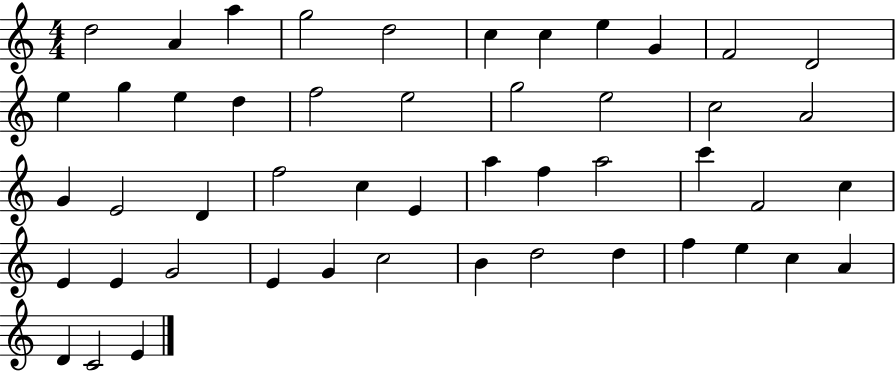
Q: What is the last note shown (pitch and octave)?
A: E4